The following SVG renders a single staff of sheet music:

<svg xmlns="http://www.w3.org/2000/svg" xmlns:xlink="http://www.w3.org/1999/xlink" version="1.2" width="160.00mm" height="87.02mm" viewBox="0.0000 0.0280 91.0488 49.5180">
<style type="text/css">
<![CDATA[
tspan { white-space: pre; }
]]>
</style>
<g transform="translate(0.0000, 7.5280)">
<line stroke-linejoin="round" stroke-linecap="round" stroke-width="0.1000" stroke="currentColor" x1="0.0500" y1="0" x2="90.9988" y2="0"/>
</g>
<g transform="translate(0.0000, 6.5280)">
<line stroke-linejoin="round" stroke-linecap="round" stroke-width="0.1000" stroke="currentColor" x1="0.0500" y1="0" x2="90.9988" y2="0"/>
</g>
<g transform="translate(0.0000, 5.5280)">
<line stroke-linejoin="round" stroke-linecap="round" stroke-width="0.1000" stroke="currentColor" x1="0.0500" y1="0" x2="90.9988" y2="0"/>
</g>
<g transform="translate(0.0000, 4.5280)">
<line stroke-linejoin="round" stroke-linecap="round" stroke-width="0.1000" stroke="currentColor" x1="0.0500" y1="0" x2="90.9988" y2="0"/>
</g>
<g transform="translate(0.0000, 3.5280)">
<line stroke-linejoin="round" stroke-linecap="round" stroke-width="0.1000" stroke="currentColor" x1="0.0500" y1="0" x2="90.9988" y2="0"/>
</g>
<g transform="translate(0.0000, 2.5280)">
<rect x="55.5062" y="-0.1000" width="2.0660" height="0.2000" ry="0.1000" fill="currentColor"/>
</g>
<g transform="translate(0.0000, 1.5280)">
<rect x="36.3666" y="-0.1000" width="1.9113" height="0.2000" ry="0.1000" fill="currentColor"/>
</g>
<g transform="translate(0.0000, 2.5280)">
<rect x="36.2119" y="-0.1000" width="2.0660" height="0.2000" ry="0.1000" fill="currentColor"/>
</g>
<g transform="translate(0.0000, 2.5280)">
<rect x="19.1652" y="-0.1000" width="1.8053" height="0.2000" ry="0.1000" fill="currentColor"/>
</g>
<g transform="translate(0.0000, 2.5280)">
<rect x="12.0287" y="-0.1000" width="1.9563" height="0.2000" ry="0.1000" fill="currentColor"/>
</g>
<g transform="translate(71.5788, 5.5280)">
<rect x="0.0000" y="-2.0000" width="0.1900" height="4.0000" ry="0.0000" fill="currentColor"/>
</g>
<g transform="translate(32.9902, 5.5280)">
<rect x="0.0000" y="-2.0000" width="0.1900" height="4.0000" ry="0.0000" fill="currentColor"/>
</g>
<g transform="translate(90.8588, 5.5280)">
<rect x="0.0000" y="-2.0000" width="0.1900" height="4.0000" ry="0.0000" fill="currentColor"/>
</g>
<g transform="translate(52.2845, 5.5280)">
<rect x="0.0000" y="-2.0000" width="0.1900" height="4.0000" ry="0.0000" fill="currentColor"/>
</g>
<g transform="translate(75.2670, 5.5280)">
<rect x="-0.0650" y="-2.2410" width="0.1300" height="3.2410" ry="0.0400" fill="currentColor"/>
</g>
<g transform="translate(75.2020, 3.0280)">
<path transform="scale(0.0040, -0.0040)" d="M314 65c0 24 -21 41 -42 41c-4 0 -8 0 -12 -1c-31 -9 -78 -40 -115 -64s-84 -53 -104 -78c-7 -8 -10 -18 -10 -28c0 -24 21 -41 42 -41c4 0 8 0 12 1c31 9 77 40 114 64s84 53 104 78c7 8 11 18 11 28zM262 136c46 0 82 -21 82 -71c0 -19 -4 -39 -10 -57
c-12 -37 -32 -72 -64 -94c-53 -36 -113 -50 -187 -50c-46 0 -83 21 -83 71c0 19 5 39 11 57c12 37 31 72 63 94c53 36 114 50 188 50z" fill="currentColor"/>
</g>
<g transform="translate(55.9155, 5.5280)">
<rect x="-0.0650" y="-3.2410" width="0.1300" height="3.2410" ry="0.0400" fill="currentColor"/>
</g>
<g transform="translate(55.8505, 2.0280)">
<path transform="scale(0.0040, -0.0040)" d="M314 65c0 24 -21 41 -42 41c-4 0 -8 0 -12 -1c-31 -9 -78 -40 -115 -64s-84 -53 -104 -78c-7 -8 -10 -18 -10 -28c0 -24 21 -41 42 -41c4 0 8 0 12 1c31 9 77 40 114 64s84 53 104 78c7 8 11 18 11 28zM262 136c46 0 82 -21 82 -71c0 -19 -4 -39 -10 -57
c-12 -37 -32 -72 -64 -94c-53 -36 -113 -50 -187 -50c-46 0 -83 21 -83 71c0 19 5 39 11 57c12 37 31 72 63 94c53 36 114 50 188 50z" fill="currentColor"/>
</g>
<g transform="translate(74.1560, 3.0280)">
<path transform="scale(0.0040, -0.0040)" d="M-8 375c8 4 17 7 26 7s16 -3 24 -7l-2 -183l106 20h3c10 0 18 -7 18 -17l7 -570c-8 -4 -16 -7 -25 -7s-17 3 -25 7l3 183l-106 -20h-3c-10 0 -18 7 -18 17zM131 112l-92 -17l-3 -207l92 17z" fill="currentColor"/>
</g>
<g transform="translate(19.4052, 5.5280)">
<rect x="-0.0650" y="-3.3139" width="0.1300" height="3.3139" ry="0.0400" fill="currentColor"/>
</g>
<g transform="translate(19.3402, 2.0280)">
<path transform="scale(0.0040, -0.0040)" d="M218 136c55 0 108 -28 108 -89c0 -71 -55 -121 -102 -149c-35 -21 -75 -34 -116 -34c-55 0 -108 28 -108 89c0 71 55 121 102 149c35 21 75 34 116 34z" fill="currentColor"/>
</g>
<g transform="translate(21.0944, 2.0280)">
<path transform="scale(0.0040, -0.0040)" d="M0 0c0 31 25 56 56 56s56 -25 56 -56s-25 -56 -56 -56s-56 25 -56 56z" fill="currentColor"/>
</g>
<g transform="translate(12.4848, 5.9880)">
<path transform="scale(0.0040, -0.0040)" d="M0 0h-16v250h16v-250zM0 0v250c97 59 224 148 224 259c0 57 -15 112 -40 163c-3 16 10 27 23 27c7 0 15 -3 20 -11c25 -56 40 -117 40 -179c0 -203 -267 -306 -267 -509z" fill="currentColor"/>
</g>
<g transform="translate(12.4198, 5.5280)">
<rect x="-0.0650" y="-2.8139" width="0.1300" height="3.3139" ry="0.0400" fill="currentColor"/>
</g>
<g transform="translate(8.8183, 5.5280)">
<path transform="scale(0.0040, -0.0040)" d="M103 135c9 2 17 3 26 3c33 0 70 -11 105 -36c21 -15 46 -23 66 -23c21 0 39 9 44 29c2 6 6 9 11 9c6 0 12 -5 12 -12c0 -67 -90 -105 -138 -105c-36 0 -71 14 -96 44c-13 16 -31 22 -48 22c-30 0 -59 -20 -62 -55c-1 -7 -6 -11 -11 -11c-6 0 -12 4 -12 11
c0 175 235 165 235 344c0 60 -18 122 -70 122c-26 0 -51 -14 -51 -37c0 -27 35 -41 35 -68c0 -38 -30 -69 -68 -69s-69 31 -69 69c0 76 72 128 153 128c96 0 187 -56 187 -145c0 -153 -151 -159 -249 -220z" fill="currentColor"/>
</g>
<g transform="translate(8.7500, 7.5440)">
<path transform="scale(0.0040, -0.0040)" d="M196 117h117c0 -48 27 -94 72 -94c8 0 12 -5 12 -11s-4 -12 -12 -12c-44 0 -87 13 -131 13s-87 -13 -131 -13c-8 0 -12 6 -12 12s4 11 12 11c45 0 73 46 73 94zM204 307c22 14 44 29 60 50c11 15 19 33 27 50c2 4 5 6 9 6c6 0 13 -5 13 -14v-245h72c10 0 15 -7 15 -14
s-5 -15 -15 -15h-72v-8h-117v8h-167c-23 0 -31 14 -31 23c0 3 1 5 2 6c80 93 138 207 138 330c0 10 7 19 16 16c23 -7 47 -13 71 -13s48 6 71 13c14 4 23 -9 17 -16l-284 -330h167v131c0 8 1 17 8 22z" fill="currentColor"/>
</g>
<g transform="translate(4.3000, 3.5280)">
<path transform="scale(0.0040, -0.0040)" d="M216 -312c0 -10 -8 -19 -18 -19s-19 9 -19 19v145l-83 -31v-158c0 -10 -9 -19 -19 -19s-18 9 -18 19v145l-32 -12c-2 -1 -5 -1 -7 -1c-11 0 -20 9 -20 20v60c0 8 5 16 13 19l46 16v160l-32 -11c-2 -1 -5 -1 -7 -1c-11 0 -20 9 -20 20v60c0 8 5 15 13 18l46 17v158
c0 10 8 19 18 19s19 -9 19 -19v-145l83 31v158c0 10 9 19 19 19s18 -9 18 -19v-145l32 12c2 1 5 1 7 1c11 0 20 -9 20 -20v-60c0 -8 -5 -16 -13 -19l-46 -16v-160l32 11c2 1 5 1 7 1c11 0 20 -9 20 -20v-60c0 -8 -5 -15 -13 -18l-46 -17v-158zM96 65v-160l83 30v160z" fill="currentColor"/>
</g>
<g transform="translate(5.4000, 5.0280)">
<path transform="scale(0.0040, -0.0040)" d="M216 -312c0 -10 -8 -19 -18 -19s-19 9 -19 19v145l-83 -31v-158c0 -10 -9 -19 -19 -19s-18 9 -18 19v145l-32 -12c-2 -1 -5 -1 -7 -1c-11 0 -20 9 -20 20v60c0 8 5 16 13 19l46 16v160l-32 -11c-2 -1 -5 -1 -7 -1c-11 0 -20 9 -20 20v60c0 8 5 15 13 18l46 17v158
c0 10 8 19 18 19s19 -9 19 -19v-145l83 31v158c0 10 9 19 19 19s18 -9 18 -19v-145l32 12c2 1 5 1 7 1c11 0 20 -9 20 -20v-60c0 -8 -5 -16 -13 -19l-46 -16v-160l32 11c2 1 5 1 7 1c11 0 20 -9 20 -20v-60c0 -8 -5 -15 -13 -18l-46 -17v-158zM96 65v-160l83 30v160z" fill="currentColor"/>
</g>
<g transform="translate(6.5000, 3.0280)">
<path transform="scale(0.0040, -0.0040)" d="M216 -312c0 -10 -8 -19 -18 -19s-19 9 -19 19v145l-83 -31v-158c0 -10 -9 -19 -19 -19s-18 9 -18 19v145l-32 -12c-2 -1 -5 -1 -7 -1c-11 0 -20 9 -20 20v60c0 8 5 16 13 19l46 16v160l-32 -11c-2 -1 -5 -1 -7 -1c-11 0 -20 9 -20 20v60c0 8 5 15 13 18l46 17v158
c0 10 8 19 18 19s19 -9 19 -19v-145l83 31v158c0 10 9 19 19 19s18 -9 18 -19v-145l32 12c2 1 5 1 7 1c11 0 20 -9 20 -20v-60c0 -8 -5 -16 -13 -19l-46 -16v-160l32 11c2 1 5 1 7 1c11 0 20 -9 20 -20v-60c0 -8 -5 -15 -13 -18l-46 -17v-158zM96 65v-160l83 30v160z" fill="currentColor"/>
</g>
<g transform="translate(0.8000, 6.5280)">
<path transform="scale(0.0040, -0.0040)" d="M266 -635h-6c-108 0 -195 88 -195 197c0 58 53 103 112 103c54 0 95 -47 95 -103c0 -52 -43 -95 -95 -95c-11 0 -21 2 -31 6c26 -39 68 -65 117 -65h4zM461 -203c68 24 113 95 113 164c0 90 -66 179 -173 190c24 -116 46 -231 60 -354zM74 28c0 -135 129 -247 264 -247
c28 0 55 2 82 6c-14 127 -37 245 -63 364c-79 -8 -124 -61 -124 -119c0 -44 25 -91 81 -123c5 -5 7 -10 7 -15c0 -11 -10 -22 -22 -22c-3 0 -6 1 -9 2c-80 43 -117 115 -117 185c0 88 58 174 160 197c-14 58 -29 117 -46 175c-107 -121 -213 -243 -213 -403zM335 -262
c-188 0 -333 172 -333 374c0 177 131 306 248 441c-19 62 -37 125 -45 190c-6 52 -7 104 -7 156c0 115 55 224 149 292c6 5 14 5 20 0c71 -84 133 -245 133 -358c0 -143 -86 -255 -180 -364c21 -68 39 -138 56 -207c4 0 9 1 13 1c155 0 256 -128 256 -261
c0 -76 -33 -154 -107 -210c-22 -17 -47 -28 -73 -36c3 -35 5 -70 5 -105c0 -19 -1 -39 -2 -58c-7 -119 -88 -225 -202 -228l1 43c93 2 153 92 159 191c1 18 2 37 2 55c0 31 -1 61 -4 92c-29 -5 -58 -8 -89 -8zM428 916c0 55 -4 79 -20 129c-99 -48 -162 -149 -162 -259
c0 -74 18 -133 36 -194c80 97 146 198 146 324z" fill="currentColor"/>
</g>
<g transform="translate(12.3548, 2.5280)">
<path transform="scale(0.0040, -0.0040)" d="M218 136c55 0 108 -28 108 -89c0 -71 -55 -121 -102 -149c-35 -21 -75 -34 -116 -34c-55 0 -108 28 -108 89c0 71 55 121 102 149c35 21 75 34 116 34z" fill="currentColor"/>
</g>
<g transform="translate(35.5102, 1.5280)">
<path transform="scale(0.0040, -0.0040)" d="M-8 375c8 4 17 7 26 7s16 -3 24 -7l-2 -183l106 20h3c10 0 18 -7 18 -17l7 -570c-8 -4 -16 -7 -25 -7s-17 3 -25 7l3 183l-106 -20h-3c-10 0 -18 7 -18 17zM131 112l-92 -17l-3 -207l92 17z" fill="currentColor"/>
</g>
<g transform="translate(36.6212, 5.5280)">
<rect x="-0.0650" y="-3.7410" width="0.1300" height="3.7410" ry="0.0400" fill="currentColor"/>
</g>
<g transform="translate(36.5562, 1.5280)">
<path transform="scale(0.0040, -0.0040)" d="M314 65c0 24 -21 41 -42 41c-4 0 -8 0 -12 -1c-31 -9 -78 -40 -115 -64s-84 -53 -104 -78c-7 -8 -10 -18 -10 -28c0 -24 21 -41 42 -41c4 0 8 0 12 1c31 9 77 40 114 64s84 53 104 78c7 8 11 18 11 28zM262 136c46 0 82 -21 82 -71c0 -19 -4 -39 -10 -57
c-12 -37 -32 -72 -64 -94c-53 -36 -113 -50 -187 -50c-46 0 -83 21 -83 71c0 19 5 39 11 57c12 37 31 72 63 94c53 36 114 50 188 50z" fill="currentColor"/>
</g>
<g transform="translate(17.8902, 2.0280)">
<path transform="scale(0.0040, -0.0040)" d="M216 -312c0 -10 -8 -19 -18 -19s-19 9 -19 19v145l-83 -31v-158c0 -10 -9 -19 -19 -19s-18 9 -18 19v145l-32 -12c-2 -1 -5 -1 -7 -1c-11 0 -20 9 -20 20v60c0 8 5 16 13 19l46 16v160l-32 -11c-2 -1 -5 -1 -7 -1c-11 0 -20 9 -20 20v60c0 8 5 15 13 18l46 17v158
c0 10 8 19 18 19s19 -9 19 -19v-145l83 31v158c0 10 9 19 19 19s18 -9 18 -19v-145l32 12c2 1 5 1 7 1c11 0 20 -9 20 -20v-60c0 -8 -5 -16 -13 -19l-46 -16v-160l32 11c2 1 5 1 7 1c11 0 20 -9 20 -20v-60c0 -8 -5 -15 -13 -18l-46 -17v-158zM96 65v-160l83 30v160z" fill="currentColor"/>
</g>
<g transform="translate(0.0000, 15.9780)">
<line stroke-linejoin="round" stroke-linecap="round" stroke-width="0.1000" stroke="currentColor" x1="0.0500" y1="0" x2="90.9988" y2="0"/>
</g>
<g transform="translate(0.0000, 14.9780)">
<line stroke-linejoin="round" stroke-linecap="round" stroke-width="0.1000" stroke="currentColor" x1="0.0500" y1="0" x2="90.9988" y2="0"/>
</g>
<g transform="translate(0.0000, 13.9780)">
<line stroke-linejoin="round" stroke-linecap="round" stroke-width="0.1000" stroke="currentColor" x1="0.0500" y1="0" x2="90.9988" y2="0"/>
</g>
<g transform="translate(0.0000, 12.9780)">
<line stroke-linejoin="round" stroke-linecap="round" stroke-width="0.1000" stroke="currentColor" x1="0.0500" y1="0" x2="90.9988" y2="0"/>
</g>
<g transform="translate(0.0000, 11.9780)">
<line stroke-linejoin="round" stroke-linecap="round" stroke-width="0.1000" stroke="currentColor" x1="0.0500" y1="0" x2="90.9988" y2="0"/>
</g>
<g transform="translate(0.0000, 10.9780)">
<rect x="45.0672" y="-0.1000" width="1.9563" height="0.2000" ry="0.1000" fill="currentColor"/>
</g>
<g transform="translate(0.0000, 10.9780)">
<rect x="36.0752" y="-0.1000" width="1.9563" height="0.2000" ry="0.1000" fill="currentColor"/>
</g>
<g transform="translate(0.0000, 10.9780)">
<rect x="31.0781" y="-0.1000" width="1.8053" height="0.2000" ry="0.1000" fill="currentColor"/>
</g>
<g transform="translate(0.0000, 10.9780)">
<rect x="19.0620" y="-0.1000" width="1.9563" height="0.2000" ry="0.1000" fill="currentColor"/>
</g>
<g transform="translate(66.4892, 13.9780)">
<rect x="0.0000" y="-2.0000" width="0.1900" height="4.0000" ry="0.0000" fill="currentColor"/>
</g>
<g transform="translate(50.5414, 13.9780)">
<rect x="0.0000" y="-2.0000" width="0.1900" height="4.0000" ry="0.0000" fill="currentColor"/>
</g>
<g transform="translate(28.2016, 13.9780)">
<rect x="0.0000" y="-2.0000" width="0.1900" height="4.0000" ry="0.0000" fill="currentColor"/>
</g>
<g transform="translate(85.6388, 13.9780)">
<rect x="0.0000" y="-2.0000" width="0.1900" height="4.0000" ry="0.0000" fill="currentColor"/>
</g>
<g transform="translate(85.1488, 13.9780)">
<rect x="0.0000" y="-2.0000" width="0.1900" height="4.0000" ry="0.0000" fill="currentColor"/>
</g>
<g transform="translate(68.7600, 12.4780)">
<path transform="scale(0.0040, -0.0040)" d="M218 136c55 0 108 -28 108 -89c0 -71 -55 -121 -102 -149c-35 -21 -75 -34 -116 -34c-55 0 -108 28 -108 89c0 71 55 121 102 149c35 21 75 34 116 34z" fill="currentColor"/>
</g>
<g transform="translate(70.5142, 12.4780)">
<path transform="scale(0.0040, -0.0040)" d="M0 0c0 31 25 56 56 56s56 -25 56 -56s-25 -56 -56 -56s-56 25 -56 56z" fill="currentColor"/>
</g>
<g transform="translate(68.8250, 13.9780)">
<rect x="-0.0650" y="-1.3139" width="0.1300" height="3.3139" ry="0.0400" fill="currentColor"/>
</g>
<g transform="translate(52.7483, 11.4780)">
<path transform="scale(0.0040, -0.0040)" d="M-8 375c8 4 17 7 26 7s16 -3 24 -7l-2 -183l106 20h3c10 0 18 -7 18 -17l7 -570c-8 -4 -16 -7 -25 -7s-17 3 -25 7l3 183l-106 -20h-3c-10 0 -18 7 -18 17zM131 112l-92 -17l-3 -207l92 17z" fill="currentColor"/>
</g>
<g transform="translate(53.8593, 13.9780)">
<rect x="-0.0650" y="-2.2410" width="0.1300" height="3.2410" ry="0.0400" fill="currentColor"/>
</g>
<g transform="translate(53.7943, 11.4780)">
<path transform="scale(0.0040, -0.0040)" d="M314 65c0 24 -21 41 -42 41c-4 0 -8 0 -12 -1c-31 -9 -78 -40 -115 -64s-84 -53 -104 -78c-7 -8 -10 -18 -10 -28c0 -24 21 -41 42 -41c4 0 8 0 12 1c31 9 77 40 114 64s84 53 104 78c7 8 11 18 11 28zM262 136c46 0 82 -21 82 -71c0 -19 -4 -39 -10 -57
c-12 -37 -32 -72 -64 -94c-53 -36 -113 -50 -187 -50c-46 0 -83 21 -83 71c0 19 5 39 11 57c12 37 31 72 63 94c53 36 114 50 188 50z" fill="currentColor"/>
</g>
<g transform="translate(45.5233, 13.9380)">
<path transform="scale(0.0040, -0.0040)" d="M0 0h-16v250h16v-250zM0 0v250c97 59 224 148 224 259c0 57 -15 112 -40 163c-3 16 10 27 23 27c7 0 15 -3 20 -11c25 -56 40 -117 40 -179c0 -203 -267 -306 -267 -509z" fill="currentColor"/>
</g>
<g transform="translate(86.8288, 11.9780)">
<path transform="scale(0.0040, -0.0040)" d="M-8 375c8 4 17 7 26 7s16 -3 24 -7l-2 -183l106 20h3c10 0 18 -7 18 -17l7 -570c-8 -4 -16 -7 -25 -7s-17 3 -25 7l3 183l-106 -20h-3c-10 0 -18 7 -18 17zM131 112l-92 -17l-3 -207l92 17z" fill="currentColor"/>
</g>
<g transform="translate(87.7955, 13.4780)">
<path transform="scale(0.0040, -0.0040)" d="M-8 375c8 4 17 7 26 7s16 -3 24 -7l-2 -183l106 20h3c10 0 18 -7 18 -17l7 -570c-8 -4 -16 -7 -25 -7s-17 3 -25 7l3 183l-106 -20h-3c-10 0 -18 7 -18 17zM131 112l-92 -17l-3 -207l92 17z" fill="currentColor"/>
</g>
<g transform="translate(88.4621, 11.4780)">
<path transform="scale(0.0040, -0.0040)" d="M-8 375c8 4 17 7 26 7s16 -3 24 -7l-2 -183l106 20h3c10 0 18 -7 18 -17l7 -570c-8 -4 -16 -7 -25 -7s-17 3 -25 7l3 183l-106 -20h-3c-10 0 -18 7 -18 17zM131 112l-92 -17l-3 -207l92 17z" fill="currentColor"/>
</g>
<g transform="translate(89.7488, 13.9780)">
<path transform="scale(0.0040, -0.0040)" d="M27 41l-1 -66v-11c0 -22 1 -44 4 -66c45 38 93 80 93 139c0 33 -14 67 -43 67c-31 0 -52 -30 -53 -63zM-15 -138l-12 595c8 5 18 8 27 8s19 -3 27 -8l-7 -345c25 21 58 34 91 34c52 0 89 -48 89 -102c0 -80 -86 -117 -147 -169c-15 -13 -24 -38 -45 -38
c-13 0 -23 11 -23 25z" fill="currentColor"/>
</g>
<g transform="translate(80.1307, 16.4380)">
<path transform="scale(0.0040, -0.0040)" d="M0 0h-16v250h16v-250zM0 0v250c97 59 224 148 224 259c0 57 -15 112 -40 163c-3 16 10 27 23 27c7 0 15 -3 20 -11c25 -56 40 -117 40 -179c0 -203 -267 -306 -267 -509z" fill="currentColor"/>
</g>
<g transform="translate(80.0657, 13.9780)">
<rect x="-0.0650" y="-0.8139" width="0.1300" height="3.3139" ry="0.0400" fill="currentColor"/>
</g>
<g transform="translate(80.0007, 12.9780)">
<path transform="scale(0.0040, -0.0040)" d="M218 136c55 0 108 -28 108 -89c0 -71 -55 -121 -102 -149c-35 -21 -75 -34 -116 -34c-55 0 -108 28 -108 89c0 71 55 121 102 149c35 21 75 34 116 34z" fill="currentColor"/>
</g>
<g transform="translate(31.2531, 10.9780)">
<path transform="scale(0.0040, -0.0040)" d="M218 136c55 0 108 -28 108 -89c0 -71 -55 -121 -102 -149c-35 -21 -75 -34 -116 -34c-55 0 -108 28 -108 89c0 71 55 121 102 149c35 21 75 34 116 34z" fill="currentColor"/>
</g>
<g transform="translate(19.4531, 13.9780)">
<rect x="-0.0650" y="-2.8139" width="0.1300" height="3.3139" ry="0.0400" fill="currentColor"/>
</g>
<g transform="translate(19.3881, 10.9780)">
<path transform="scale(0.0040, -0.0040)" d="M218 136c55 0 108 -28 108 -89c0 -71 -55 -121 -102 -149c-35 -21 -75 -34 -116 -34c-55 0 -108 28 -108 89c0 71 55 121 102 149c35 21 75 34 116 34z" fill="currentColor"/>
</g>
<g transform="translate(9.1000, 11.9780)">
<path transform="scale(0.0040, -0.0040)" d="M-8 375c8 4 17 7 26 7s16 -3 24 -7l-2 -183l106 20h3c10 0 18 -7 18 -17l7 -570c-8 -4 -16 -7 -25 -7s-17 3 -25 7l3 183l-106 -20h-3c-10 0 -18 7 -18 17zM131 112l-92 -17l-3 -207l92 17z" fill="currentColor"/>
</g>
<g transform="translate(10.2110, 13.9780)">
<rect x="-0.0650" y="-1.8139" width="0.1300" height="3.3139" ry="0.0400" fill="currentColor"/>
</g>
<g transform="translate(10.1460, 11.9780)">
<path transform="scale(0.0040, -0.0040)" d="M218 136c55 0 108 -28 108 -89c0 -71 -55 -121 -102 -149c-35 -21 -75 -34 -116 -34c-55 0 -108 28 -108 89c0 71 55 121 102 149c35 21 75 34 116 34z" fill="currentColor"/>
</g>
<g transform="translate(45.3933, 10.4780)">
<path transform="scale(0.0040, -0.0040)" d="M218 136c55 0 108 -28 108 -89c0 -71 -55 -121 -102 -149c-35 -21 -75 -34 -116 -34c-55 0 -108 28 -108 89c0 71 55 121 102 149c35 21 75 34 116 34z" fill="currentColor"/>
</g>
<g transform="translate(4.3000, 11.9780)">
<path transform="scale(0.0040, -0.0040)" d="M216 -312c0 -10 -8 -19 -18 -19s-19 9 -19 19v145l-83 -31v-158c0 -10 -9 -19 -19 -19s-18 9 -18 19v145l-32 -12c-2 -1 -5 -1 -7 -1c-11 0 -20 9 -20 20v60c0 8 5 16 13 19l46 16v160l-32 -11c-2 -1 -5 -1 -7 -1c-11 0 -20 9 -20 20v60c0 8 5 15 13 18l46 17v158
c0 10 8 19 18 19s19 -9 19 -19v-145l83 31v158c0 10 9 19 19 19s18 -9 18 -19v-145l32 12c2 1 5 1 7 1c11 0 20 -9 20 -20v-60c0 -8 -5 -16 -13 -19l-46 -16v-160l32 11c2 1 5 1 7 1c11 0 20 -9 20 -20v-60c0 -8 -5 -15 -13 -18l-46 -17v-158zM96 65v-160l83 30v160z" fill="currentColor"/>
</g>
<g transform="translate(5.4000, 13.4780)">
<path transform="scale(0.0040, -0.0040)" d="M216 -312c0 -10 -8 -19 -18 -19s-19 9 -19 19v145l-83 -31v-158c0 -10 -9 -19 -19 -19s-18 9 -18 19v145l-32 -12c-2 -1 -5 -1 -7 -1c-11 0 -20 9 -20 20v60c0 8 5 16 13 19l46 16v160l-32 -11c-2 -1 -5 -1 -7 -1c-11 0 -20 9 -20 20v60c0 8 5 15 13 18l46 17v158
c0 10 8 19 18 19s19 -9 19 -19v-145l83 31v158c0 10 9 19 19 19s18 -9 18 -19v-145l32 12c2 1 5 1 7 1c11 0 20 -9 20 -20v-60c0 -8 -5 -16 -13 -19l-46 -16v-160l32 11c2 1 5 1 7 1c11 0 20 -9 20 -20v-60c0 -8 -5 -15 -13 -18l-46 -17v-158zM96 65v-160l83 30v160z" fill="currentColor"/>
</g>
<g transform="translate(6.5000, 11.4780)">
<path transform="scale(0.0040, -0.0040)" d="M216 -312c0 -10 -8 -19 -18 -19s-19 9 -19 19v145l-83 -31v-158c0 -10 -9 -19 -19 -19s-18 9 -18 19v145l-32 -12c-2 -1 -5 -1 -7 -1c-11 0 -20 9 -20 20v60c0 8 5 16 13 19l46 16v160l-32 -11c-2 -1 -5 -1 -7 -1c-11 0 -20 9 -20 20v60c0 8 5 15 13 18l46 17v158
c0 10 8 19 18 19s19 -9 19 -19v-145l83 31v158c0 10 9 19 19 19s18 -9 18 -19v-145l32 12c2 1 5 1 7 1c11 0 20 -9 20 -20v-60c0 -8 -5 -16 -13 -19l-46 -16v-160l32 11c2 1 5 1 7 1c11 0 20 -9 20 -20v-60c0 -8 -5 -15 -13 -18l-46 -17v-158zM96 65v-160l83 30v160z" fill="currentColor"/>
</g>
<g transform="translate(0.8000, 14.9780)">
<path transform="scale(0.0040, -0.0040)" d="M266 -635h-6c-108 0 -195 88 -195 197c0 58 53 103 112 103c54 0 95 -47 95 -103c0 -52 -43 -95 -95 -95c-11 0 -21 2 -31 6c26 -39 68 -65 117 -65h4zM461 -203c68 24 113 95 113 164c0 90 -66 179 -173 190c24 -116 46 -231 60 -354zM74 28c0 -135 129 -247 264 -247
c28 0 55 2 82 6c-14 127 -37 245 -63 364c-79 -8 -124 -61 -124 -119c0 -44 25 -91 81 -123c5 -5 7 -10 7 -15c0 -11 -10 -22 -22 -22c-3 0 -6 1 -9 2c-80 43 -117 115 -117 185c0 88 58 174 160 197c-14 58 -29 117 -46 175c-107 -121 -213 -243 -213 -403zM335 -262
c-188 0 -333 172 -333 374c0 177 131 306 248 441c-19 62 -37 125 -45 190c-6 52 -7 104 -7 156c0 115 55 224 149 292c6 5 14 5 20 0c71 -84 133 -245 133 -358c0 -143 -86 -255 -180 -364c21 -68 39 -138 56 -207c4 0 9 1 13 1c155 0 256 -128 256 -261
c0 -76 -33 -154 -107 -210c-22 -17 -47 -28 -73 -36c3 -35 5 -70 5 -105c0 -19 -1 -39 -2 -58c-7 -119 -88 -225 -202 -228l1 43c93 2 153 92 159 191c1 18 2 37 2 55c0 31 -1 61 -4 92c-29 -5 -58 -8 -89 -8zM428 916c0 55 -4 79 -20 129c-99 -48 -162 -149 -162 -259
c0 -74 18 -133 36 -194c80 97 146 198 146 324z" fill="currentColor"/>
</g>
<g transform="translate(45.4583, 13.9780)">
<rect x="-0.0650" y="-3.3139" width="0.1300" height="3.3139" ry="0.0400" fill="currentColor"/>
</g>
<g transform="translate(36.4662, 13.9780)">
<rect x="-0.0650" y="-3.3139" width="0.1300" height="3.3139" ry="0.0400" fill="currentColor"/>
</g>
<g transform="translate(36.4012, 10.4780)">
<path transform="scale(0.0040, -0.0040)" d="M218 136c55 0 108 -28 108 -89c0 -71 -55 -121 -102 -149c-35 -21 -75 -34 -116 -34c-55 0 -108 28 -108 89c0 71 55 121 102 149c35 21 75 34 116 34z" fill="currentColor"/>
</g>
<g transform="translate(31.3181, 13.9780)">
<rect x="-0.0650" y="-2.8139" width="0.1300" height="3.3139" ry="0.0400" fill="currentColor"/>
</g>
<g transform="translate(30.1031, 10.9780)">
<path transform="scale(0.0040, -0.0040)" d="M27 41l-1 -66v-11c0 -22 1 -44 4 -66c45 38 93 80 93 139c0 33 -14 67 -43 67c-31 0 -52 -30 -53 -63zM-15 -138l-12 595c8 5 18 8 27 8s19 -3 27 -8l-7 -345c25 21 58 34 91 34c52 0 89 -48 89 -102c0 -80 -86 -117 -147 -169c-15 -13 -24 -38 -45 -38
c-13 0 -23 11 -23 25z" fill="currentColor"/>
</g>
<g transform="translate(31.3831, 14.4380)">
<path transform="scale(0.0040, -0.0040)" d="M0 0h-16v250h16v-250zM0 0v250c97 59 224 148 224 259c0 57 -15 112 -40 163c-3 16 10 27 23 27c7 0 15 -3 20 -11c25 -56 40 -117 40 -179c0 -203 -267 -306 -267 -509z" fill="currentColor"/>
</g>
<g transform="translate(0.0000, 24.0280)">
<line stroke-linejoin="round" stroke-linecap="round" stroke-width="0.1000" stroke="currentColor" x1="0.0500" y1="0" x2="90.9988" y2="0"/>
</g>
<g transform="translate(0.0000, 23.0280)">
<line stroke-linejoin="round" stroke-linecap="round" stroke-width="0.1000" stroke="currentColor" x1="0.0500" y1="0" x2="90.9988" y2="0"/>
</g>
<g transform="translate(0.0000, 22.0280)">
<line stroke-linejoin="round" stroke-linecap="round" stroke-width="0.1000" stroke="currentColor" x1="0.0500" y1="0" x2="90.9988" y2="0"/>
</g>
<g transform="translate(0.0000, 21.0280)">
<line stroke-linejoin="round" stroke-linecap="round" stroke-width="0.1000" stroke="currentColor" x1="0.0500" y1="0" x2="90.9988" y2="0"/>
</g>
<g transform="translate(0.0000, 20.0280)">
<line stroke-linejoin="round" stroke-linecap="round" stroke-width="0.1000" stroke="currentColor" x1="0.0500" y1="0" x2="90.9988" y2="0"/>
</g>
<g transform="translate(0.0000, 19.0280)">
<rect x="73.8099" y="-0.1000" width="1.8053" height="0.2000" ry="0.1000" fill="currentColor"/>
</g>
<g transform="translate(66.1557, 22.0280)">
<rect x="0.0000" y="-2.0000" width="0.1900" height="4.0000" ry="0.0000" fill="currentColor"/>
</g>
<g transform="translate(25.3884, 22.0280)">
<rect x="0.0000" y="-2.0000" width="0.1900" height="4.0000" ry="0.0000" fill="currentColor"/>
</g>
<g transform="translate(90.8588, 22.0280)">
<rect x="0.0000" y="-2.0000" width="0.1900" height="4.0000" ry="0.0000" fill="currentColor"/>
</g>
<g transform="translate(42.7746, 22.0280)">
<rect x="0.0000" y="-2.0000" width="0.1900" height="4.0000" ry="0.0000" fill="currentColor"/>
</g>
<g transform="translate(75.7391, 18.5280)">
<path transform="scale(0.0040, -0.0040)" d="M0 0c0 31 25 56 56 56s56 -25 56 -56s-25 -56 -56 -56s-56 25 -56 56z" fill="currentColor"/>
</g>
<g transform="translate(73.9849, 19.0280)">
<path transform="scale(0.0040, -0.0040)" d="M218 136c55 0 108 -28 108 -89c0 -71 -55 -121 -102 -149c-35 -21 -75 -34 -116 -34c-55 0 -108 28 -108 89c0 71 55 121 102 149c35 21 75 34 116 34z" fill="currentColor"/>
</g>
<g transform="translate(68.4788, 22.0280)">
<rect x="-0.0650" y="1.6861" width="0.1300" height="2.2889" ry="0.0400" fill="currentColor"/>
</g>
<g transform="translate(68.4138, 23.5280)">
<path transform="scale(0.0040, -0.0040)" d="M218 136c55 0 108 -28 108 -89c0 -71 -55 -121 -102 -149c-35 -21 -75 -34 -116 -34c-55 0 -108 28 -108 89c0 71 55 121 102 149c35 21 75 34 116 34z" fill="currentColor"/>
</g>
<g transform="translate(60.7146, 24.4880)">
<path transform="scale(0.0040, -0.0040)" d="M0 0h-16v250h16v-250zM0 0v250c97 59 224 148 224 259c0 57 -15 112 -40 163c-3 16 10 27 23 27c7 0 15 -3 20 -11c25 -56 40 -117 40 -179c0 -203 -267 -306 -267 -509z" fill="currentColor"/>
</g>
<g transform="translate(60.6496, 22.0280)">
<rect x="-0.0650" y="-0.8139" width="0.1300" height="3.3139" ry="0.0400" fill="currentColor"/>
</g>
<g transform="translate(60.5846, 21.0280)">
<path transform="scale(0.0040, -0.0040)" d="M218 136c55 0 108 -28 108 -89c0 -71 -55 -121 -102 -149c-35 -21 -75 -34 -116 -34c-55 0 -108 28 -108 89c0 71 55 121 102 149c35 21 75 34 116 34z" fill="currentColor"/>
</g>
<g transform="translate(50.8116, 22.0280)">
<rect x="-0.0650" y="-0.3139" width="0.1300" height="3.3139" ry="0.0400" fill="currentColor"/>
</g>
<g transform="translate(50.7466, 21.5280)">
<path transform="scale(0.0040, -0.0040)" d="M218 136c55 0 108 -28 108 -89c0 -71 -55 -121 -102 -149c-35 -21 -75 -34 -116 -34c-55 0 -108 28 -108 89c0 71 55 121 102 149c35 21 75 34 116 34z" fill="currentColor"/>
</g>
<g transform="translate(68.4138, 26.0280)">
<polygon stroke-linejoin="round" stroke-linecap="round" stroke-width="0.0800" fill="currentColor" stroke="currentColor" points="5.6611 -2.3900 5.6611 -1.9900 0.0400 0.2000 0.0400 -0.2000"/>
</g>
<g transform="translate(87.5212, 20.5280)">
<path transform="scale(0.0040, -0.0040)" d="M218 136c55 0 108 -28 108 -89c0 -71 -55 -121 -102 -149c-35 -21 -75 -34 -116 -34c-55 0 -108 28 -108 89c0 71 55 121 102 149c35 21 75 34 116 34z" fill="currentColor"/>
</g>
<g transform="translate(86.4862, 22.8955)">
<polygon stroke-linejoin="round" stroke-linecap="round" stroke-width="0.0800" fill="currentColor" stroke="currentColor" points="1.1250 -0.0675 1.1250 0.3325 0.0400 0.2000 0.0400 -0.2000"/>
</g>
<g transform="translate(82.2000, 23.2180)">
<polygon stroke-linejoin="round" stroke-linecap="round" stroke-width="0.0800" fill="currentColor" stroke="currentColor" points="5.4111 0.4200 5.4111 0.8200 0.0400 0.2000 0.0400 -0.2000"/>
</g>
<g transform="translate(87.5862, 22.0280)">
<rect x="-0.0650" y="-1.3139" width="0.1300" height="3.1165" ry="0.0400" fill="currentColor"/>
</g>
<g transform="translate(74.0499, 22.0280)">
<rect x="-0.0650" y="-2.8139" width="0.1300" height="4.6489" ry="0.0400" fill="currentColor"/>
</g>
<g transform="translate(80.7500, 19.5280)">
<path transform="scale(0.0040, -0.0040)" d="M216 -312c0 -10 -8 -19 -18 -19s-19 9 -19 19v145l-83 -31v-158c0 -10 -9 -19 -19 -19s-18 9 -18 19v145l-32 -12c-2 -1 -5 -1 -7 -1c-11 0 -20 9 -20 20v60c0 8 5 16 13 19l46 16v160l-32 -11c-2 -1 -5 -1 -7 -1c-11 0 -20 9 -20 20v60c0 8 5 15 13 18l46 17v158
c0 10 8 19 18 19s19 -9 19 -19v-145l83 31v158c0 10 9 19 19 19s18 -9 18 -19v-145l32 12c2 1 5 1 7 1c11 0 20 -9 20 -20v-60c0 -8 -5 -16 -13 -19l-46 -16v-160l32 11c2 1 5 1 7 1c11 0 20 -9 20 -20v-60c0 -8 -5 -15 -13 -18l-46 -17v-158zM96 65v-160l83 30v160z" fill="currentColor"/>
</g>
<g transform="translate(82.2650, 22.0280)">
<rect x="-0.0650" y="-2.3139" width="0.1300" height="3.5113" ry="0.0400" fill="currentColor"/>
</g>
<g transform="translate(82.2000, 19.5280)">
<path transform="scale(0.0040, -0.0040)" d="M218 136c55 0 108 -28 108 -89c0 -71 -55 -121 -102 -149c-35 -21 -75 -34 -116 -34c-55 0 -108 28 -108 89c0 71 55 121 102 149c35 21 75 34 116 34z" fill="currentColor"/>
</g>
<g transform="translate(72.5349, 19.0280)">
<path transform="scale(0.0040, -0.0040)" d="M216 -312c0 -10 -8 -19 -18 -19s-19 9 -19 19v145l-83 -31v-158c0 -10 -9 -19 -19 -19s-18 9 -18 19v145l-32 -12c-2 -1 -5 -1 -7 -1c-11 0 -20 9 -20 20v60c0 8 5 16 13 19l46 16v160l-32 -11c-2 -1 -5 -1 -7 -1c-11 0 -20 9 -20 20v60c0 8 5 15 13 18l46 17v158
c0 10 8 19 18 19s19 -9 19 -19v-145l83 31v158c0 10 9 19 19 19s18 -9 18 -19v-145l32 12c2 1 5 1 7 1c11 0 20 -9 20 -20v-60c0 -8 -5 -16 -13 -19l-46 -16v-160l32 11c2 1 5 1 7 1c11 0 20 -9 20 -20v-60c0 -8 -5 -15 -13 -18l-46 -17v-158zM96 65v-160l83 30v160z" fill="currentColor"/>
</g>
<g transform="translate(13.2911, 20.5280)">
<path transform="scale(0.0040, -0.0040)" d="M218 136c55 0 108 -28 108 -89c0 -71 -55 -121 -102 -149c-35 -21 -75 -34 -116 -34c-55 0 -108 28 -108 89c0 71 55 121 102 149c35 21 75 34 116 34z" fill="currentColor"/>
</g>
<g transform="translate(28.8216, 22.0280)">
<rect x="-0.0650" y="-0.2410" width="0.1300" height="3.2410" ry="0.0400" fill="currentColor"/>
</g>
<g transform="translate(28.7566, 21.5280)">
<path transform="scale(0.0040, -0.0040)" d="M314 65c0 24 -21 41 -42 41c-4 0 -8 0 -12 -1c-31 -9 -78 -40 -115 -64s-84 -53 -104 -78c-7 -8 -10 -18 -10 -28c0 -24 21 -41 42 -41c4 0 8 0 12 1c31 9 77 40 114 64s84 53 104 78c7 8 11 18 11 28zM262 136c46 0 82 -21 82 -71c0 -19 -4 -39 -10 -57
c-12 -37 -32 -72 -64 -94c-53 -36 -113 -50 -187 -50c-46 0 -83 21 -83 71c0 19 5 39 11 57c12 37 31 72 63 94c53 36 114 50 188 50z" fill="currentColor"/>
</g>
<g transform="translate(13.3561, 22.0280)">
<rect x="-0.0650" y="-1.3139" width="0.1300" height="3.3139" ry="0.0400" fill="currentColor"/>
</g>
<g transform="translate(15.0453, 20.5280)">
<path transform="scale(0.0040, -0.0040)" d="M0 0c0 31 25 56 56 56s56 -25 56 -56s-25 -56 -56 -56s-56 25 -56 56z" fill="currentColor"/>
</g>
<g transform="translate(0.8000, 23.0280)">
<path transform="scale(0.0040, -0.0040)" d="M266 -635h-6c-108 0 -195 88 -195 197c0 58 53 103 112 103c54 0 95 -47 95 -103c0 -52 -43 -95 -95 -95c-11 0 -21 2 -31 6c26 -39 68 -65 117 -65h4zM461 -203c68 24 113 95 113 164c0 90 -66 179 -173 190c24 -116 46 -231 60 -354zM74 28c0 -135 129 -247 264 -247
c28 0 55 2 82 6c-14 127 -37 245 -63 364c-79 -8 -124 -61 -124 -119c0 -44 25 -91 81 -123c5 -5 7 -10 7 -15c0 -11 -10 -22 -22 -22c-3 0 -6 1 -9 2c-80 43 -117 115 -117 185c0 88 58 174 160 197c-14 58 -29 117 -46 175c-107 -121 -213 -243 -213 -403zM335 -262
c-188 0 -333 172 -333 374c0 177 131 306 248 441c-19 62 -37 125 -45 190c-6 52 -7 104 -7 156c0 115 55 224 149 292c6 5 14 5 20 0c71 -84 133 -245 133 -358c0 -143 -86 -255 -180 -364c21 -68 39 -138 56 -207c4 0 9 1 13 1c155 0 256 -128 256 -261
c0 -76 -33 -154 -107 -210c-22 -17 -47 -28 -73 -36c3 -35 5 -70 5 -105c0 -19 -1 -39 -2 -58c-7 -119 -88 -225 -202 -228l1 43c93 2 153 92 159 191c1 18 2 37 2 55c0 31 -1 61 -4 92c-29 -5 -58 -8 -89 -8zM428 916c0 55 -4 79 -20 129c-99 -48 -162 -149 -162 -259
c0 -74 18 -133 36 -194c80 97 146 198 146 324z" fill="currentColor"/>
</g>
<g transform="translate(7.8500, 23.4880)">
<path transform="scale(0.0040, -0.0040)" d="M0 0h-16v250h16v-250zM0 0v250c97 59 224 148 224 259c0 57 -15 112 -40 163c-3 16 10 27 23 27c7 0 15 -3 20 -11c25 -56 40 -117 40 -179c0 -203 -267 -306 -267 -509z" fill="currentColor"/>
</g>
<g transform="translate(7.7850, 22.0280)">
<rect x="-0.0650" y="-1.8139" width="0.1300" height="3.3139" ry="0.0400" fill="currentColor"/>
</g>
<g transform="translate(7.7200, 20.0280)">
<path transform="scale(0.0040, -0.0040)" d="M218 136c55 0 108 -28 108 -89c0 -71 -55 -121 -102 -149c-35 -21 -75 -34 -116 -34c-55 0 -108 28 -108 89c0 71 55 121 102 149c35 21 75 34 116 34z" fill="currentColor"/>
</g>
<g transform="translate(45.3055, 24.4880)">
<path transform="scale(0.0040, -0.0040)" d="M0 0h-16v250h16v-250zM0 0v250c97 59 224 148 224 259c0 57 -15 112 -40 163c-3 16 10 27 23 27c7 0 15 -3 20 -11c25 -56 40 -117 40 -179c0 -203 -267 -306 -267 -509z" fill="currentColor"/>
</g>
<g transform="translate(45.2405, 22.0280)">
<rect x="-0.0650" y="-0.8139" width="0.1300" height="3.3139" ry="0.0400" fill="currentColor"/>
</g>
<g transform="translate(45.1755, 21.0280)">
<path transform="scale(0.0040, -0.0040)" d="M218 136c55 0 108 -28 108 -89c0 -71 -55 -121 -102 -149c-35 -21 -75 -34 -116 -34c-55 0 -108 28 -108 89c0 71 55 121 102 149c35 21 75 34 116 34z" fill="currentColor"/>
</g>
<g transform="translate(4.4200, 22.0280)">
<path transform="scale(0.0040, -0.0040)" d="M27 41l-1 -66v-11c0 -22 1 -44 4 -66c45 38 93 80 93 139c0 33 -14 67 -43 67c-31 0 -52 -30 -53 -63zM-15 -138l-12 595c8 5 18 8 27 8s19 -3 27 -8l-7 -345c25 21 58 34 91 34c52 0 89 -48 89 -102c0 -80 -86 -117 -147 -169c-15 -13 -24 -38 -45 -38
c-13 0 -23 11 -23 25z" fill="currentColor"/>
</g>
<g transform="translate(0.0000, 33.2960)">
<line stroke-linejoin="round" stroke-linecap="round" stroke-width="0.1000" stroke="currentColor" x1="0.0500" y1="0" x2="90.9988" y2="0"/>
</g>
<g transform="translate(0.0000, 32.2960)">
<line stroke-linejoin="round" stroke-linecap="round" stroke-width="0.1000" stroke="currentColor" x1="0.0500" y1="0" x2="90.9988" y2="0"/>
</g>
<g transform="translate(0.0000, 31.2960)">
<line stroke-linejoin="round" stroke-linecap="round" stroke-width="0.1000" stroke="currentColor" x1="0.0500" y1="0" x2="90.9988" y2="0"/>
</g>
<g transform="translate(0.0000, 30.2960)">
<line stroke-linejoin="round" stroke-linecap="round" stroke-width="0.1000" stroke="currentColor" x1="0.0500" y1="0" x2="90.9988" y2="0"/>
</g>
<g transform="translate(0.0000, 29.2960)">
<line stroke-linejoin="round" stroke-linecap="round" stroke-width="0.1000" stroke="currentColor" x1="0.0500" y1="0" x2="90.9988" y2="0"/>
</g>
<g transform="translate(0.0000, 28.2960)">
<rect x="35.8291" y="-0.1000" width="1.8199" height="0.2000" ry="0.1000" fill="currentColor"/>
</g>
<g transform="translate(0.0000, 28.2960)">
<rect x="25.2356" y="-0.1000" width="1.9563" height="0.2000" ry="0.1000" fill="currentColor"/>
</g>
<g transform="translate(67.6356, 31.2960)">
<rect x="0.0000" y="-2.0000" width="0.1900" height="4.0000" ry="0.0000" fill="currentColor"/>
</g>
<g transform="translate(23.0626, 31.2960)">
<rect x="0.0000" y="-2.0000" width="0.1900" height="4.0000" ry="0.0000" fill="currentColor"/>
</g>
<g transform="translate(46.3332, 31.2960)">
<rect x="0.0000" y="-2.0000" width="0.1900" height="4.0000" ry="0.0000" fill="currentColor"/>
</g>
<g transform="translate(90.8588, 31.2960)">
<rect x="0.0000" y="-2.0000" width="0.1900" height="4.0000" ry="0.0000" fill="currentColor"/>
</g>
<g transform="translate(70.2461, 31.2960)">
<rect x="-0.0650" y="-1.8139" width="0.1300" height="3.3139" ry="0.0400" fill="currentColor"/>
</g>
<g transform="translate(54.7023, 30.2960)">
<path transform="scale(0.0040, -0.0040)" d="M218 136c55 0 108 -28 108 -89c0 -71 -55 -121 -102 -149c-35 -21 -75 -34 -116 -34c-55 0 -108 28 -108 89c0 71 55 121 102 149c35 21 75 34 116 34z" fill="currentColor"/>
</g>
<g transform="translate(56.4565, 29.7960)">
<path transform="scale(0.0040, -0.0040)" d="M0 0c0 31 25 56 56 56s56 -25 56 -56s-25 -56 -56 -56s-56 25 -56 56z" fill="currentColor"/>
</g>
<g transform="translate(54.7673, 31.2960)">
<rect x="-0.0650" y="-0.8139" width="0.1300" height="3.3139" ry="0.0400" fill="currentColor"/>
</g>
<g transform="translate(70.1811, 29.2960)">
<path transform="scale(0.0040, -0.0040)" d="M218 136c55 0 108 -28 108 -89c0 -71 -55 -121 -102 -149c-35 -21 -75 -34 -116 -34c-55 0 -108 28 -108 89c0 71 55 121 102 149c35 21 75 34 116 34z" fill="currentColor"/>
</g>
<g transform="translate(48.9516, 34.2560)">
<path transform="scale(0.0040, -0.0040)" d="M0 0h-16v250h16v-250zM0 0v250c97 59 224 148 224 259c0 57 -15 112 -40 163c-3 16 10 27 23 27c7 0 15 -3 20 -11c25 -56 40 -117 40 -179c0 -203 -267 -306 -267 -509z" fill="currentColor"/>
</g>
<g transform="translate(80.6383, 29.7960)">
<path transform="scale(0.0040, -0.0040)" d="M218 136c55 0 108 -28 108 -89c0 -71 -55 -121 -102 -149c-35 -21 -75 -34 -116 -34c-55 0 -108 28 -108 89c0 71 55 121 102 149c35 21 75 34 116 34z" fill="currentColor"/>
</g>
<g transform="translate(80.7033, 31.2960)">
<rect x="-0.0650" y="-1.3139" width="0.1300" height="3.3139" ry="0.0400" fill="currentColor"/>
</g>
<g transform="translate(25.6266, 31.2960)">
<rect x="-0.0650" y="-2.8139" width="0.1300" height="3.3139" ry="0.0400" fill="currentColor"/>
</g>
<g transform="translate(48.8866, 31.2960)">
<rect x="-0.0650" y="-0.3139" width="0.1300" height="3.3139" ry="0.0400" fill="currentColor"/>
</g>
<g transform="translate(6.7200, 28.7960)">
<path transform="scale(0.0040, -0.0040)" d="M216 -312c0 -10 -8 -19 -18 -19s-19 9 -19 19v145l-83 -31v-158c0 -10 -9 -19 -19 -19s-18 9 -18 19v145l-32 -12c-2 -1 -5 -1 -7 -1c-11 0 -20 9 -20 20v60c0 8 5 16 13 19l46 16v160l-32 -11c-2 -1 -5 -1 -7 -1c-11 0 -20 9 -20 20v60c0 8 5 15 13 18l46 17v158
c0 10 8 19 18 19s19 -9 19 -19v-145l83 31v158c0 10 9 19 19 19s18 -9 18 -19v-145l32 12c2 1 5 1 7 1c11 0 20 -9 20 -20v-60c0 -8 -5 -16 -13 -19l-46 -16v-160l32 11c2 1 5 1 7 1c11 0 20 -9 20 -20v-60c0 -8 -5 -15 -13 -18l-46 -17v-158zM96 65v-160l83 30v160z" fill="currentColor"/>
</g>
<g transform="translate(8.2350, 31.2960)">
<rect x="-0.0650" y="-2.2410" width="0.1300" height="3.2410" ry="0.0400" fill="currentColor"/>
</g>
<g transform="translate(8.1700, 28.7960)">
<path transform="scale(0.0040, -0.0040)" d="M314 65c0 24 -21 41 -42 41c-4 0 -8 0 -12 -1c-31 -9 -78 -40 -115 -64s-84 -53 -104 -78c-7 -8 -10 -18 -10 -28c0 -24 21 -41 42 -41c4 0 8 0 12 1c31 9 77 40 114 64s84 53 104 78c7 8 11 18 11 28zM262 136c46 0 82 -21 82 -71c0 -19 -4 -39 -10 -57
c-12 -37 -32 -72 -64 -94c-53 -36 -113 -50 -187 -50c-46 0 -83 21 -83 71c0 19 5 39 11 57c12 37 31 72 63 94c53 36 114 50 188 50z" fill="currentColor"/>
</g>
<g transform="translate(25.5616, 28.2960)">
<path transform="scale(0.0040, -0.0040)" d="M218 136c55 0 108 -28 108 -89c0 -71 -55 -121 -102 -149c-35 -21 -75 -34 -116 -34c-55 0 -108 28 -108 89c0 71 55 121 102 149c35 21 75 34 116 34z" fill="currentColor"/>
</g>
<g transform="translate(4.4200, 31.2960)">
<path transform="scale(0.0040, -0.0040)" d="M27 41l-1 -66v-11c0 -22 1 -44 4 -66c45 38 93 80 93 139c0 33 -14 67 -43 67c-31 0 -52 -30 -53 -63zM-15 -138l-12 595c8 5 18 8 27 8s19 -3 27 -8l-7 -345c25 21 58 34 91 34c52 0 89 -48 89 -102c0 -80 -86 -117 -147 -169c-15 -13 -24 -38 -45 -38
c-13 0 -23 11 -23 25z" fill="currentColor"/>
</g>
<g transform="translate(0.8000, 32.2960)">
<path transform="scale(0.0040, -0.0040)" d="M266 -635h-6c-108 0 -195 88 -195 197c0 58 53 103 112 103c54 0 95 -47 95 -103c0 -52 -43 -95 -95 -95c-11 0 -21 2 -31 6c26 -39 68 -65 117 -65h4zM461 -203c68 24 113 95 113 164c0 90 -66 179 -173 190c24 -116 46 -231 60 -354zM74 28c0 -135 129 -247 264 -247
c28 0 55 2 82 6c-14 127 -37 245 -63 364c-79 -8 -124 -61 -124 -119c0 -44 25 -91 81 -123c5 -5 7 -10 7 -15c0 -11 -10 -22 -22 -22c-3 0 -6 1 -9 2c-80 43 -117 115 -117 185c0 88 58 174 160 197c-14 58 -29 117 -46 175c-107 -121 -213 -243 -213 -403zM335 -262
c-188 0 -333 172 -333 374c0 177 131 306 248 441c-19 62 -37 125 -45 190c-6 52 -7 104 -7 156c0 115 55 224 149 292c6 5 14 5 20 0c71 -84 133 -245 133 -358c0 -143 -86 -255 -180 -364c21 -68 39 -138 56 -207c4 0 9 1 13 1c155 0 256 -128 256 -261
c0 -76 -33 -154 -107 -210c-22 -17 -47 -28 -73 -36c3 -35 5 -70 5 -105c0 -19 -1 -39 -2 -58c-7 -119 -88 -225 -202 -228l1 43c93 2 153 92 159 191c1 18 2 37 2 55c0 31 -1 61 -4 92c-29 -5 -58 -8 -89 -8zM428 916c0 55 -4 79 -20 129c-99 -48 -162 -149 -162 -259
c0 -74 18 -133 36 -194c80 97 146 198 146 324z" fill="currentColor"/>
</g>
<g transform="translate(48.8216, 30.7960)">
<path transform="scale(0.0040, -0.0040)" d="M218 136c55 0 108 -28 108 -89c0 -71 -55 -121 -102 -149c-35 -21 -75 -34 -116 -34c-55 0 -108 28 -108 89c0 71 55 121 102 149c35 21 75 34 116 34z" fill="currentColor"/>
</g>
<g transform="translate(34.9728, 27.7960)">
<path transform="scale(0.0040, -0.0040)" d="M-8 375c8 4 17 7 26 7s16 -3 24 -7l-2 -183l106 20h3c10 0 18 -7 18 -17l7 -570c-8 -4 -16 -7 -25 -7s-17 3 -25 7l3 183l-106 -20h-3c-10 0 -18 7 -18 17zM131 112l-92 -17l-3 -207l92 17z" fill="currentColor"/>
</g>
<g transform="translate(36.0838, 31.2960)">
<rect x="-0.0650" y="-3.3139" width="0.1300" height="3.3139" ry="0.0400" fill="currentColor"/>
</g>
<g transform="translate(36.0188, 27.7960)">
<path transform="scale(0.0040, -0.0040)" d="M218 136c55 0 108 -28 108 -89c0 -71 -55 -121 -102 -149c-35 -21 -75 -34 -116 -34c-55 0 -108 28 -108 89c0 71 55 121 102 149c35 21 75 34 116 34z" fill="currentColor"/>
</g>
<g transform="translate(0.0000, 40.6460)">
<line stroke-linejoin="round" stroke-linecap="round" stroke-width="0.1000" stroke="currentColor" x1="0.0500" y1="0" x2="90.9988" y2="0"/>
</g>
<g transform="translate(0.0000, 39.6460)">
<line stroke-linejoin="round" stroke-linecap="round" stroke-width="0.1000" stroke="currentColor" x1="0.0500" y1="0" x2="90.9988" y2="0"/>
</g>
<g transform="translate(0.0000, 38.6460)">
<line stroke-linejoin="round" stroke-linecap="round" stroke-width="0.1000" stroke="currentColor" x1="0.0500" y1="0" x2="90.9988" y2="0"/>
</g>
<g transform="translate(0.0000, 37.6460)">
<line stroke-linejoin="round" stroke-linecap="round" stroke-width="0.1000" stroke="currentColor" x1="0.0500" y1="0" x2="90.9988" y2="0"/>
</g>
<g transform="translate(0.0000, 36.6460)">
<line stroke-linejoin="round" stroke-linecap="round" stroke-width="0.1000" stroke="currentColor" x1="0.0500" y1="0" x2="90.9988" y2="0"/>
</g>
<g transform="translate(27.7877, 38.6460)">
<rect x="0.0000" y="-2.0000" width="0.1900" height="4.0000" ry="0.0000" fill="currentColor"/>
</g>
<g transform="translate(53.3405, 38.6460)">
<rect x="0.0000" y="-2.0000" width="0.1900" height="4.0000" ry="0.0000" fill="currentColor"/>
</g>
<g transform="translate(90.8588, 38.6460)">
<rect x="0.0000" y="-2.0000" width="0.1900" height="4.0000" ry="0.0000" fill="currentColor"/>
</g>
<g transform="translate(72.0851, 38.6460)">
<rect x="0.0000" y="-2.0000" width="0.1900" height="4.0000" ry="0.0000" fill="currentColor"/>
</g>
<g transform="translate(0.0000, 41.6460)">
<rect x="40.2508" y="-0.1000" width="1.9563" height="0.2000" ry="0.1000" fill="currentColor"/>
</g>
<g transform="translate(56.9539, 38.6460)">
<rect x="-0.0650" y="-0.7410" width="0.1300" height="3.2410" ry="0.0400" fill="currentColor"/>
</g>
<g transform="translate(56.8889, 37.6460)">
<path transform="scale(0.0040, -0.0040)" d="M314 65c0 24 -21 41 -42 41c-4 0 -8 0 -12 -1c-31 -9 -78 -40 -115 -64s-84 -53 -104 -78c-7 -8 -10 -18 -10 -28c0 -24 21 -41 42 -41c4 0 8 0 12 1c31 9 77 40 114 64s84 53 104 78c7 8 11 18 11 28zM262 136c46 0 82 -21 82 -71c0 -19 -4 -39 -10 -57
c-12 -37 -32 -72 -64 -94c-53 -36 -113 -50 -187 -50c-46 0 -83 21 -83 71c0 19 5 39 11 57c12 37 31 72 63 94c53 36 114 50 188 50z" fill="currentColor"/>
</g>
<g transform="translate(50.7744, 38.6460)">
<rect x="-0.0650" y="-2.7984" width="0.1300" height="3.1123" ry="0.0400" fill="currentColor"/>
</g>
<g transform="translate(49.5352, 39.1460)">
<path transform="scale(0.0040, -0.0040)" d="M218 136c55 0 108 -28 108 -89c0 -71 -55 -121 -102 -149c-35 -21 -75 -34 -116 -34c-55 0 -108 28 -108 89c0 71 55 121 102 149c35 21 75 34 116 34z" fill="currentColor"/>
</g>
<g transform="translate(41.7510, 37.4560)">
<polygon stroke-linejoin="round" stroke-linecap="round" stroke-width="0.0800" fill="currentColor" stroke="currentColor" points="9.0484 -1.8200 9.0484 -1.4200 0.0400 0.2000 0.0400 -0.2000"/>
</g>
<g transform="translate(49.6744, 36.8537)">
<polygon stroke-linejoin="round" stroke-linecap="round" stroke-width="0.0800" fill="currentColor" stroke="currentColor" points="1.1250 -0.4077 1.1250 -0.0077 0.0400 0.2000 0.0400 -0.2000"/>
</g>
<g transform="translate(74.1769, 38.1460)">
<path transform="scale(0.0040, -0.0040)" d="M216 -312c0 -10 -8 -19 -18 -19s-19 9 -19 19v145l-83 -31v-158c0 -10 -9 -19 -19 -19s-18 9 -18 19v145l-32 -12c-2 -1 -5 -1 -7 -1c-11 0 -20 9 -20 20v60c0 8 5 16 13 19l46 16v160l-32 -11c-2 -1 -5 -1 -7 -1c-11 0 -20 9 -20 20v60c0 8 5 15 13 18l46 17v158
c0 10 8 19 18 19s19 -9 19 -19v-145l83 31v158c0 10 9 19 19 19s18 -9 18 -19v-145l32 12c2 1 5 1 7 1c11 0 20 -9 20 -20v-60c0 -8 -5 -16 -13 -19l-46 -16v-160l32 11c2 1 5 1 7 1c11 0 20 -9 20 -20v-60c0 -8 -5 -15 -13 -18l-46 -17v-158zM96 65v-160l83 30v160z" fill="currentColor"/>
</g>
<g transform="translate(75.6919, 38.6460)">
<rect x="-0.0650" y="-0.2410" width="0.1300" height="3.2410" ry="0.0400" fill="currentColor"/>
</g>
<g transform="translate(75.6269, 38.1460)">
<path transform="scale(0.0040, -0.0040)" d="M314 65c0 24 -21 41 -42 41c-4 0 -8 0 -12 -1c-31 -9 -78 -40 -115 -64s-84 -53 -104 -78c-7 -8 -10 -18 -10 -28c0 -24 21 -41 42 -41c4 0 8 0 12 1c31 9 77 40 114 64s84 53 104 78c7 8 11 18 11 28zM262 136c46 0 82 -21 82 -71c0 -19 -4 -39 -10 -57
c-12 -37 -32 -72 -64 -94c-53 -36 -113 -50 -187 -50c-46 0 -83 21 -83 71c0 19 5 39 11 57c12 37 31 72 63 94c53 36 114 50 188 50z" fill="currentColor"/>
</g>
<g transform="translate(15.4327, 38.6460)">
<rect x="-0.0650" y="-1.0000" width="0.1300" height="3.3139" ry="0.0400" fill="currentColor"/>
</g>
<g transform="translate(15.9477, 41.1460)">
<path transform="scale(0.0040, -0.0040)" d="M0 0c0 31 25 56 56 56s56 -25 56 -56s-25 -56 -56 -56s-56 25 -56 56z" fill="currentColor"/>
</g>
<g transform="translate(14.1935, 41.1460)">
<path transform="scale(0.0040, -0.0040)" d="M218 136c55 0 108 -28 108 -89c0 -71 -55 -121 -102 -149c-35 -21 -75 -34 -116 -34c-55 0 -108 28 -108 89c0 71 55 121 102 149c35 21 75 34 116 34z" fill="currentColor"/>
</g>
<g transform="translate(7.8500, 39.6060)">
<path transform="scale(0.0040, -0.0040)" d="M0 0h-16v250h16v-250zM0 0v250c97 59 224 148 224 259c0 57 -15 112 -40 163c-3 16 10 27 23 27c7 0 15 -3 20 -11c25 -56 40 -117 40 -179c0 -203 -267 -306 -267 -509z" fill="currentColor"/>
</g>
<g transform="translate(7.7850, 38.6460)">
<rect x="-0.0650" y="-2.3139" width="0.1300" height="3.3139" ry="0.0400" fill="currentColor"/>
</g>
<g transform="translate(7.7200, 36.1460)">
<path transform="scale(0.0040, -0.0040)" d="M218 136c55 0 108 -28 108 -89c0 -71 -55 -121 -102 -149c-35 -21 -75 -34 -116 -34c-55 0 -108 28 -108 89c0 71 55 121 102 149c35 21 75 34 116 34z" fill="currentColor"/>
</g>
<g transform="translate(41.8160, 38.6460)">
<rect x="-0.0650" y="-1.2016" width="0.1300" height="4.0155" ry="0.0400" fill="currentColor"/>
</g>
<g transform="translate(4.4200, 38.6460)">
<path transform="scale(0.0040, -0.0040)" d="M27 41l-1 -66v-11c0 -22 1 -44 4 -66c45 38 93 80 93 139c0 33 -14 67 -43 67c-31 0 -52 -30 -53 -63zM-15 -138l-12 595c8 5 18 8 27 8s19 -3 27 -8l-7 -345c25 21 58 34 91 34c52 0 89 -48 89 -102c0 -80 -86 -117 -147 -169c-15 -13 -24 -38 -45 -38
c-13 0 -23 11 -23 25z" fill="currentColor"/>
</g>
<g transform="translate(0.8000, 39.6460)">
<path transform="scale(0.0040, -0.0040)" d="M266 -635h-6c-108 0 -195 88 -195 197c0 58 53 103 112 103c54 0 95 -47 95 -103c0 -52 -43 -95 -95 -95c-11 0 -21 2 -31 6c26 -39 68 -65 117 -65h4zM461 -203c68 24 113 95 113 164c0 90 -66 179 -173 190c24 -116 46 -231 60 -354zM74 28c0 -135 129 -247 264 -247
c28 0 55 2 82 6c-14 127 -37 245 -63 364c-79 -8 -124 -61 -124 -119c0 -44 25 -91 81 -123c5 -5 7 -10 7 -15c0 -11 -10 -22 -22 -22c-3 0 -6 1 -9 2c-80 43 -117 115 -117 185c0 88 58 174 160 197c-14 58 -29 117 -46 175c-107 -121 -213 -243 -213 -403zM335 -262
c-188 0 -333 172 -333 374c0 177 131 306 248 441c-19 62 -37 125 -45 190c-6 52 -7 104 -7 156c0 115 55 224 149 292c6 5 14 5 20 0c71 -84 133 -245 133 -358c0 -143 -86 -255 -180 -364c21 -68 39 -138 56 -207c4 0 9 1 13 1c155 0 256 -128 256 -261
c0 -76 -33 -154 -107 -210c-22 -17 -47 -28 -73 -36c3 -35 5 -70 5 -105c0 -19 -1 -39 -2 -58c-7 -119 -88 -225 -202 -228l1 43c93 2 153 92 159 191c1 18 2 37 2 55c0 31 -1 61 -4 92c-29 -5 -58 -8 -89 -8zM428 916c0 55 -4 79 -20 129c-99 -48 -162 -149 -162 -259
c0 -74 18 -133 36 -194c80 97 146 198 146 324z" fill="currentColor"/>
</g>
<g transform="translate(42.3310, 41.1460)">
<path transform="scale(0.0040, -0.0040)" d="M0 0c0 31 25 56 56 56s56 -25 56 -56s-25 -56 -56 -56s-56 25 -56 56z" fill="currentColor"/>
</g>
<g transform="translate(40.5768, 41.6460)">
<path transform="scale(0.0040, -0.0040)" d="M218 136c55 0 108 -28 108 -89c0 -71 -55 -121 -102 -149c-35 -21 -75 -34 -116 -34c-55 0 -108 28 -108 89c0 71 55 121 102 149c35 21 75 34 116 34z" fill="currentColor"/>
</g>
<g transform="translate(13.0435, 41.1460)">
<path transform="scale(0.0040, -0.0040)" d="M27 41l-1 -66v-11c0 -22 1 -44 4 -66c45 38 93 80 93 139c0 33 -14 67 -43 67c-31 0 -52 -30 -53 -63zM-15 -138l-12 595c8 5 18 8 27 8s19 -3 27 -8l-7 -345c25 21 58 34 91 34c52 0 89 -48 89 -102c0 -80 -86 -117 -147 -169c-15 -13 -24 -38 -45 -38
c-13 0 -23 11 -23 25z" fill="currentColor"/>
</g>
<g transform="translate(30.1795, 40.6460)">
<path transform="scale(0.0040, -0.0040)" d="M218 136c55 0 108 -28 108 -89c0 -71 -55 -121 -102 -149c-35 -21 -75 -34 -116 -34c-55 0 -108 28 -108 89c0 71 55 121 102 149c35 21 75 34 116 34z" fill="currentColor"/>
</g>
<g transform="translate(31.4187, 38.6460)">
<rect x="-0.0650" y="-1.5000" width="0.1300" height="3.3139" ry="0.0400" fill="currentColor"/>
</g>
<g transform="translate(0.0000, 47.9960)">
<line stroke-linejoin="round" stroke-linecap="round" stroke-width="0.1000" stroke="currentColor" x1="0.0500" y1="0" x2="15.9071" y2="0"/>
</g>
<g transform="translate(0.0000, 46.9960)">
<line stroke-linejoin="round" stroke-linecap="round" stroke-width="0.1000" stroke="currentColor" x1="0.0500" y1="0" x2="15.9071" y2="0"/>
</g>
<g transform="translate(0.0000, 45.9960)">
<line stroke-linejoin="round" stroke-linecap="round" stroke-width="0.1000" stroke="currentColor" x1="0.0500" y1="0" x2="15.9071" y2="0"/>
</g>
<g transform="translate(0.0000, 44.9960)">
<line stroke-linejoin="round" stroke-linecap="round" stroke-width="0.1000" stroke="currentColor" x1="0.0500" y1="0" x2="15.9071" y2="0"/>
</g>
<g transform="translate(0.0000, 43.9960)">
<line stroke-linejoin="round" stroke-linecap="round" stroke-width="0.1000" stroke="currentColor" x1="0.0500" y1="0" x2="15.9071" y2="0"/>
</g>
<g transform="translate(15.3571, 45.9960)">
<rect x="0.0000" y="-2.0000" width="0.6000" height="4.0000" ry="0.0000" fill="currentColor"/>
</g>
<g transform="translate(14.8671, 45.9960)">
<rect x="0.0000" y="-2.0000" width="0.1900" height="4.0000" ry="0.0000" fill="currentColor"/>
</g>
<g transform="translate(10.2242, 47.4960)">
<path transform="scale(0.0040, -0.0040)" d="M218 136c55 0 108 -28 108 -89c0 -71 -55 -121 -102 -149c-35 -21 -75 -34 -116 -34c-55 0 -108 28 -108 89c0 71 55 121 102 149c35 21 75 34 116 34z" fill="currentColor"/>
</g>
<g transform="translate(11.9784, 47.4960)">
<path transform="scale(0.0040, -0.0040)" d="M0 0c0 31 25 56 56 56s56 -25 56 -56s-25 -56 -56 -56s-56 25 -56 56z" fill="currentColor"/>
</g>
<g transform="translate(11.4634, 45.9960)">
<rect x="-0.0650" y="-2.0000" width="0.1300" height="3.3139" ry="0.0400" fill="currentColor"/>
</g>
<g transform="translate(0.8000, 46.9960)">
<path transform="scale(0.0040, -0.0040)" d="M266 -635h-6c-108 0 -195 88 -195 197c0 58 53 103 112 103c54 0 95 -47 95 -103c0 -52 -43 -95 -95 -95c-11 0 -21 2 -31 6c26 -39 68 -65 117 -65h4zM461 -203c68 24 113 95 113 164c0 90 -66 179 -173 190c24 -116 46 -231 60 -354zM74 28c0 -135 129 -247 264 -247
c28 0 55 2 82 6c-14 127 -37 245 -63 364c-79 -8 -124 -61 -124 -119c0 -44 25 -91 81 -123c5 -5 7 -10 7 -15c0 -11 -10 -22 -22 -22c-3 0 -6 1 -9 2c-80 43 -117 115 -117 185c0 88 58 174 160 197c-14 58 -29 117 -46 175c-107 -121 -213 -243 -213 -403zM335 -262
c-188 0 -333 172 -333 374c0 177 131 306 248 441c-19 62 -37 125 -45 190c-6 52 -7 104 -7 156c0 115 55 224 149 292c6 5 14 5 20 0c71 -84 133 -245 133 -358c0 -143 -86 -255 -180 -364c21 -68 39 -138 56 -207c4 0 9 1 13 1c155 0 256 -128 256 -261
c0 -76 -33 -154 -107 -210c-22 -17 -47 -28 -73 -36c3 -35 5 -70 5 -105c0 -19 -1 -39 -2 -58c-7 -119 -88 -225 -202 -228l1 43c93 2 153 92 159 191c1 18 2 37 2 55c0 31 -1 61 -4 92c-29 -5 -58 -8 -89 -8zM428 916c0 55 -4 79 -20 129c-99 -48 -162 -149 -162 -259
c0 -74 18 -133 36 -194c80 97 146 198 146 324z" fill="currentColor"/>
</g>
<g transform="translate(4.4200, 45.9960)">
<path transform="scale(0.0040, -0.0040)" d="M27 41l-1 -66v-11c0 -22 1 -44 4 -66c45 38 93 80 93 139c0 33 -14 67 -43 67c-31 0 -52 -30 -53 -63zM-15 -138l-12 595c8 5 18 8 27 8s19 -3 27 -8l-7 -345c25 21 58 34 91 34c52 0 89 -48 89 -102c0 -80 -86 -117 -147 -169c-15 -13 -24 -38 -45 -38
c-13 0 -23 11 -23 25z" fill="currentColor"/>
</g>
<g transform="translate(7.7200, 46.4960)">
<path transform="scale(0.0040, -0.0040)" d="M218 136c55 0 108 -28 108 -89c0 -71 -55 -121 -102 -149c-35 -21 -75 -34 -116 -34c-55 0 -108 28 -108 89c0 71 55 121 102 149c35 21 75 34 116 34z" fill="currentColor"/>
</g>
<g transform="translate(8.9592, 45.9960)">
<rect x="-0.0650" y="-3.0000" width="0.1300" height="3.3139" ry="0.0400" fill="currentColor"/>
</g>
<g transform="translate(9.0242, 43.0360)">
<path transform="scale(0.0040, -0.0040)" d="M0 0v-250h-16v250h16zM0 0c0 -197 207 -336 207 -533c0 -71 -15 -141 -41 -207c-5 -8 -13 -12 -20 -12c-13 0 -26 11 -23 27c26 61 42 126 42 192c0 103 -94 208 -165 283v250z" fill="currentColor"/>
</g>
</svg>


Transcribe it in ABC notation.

X:1
T:
M:2/4
L:1/8
K:A
a ^b3 | =c'4 | b4 | =g4 |
=f2 a2 | _a b2 b | =g4 | e3 d ||
K:F
f e3 | c4 | d c2 d | F ^a3/2 ^g e/2 |
^g4 | a2 =b2 | c d3 | f2 e2 |
g _D3 | E2 C3/2 A/2 | d4 | ^c4 |
A F3 |]